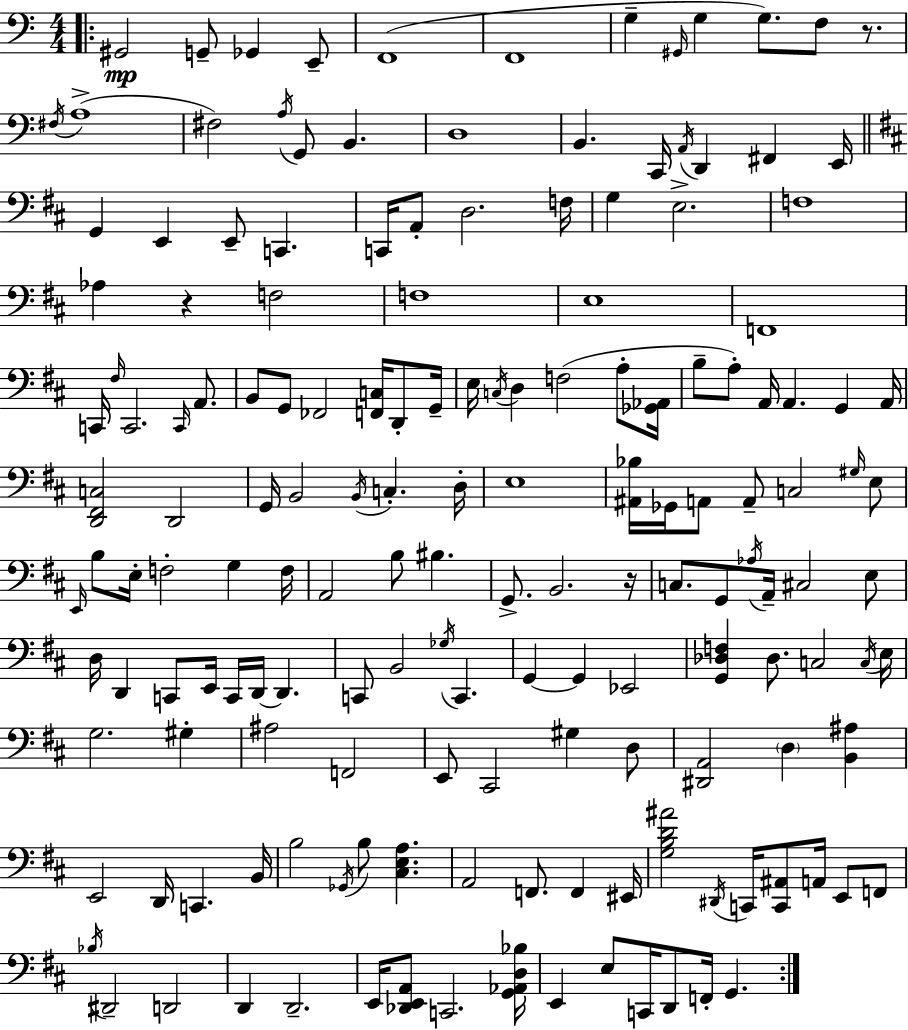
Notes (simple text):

G#2/h G2/e Gb2/q E2/e F2/w F2/w G3/q {G#2/s} G3/q G3/e. F3/e R/e. {F#3/s} A3/w F#3/h {A3/s} G2/e B2/q. D3/w B2/q. C2/s {A2/s} D2/q F#2/q E2/s G2/q E2/q E2/e C2/q. C2/s A2/e D3/h. F3/s G3/q E3/h. F3/w Ab3/q R/q F3/h F3/w E3/w F2/w C2/s {F#3/s} C2/h. {C2/s} A2/e. B2/e G2/e Fb2/h [F2,C3]/s D2/e G2/s E3/s {C3/s} D3/q F3/h A3/e [Gb2,Ab2]/s B3/e A3/e A2/s A2/q. G2/q A2/s [D2,F#2,C3]/h D2/h G2/s B2/h {B2/s} C3/q. D3/s E3/w [A#2,Bb3]/s Gb2/s A2/e A2/e C3/h {G#3/s} E3/e {E2/s} B3/e E3/s F3/h G3/q F3/s A2/h B3/e B#3/q. G2/e. B2/h. R/s C3/e. G2/e {Ab3/s} A2/s C#3/h E3/e D3/s D2/q C2/e E2/s C2/s D2/s D2/q. C2/e B2/h {Gb3/s} C2/q. G2/q G2/q Eb2/h [G2,Db3,F3]/q Db3/e. C3/h {C3/s} E3/s G3/h. G#3/q A#3/h F2/h E2/e C#2/h G#3/q D3/e [D#2,A2]/h D3/q [B2,A#3]/q E2/h D2/s C2/q. B2/s B3/h {Gb2/s} B3/e [C#3,E3,A3]/q. A2/h F2/e. F2/q E#2/s [G3,B3,D4,A#4]/h {D#2/s} C2/s [C2,A#2]/e A2/s E2/e F2/e {Bb3/s} D#2/h D2/h D2/q D2/h. E2/s [Db2,E2,A2]/e C2/h. [G2,Ab2,D3,Bb3]/s E2/q E3/e C2/s D2/e F2/s G2/q.